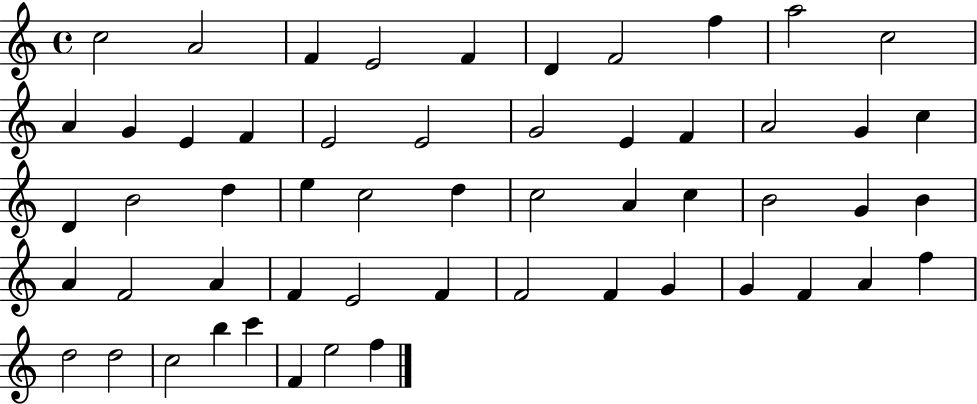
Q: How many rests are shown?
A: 0